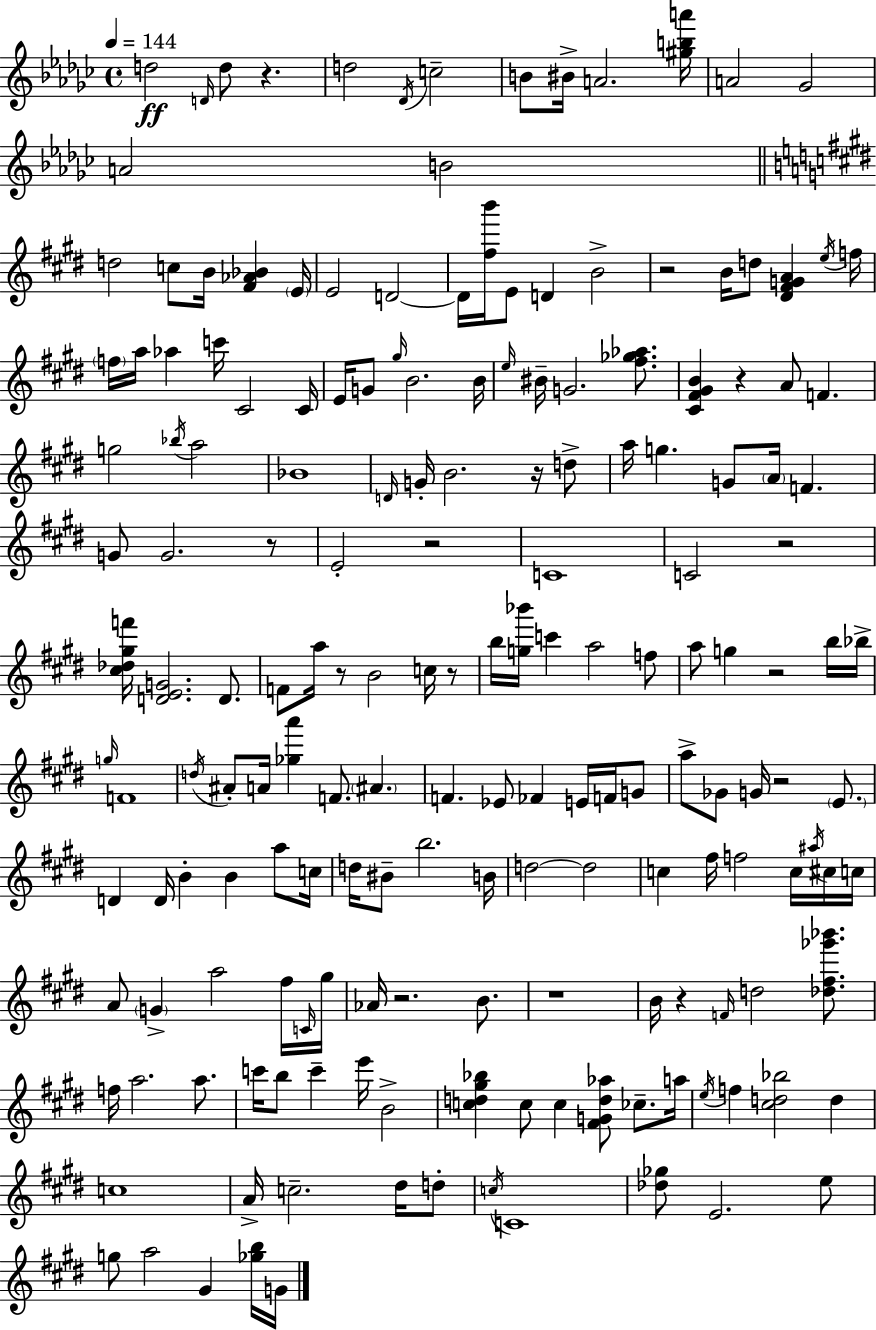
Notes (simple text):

D5/h {D4/s} D5/e R/q. D5/h {Db4/s} C5/h B4/e B#4/s A4/h. [G#5,B5,A6]/s A4/h Gb4/h A4/h B4/h D5/h C5/e B4/s [F#4,Ab4,Bb4]/q E4/s E4/h D4/h D4/s [F#5,B6]/s E4/e D4/q B4/h R/h B4/s D5/e [D#4,F#4,G4,A4]/q {E5/s} F5/s F5/s A5/s Ab5/q C6/s C#4/h C#4/s E4/s G4/e {G#5/s} B4/h. B4/s {E5/s} B#4/s G4/h. [F#5,Gb5,Ab5]/e. [C#4,F#4,G#4,B4]/q R/q A4/e F4/q. G5/h {Bb5/s} A5/h Bb4/w {D4/s} G4/s B4/h. R/s D5/e A5/s G5/q. G4/e A4/s F4/q. G4/e G4/h. R/e E4/h R/h C4/w C4/h R/h [C#5,Db5,G#5,F6]/s [D4,E4,G4]/h. D4/e. F4/e A5/s R/e B4/h C5/s R/e B5/s [G5,Bb6]/s C6/q A5/h F5/e A5/e G5/q R/h B5/s Bb5/s {G5/s} F4/w {D5/s} A#4/e A4/s [Gb5,A6]/q F4/e. A#4/q. F4/q. Eb4/e Fb4/q E4/s F4/s G4/e A5/e Gb4/e G4/s R/h E4/e. D4/q D4/s B4/q B4/q A5/e C5/s D5/s B#4/e B5/h. B4/s D5/h D5/h C5/q F#5/s F5/h C5/s {A#5/s} C#5/s C5/s A4/e G4/q A5/h F#5/s {C4/s} G#5/s Ab4/s R/h. B4/e. R/w B4/s R/q {F4/s} D5/h [Db5,F#5,Gb6,Bb6]/e. F5/s A5/h. A5/e. C6/s B5/e C6/q E6/s B4/h [C5,D5,G#5,Bb5]/q C5/e C5/q [F#4,G4,D5,Ab5]/e Cb5/e. A5/s {E5/s} F5/q [C#5,D5,Bb5]/h D5/q C5/w A4/s C5/h. D#5/s D5/e {C5/s} C4/w [Db5,Gb5]/e E4/h. E5/e G5/e A5/h G#4/q [Gb5,B5]/s G4/s